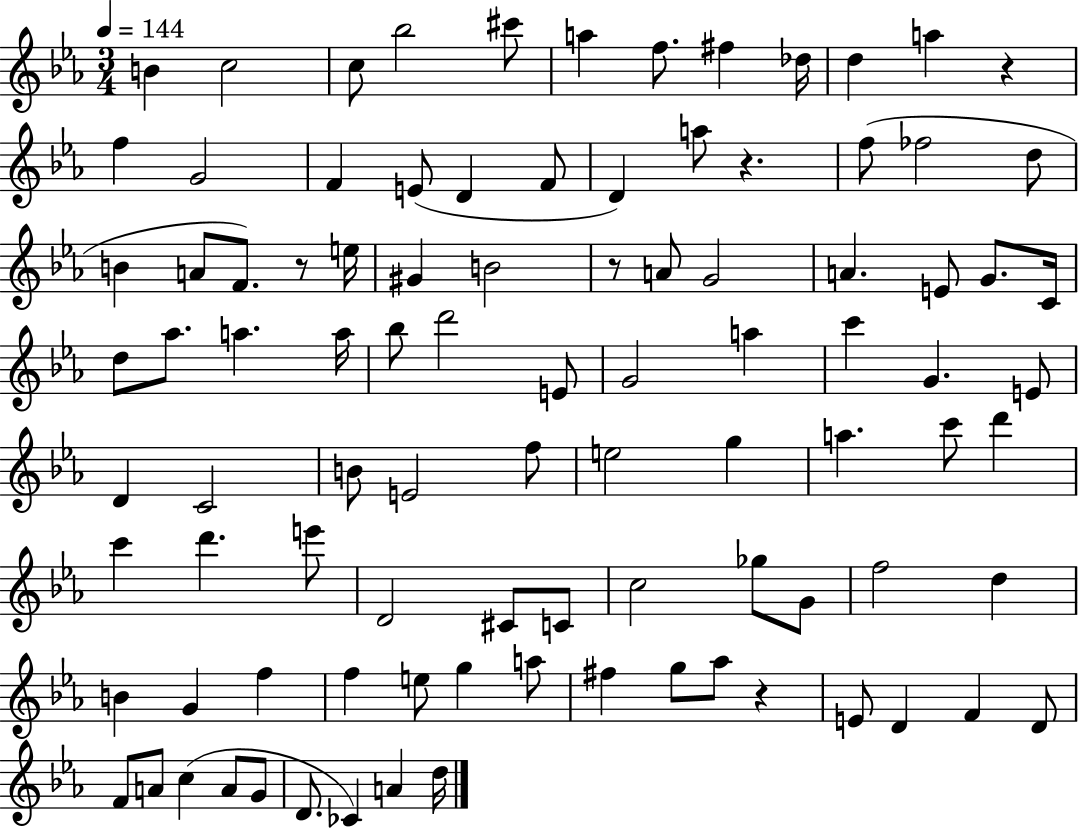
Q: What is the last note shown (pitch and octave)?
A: D5